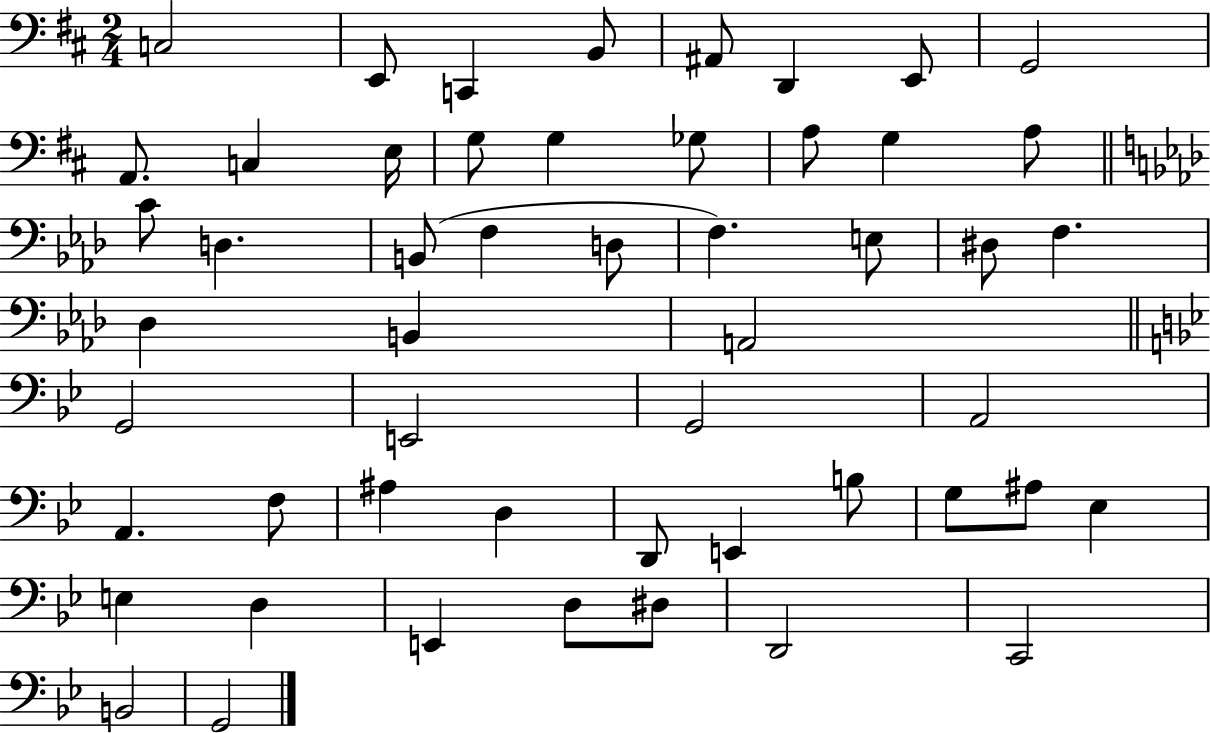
X:1
T:
M:2/4
L:1/8
K:D clef=bass
=C,4 | E,, =C,,2 B,, | ^A,, D,,2 E,, | G,,4 |
A,,3/2 =C,2 E,/2 | G, G,2 _G, | A, G,2 A, ||
K:Ab clef=bass
C =D,3 | (=B,, F,2 =D, | F,3) =E, | ^D, F,3 |
D,2 =B,,2 | =A,,4 ||
K:Gm clef=bass
G,,4 | =E,,4 | G,,4 | A,,4 |
A,,3 F, | ^A,2 D,2 | D,, =E,,2 =B, | G, ^A, E,2 |
=E,2 D,2 | =E,,2 D, ^D, | D,,4 | C,,4 |
=B,,4 | G,,4 |]